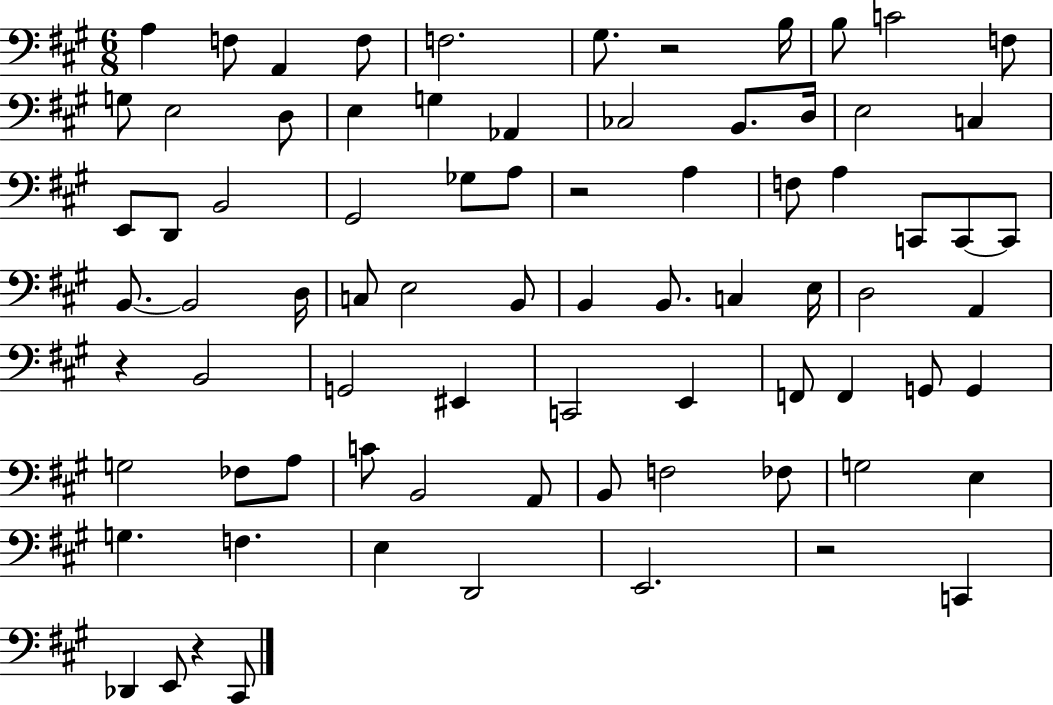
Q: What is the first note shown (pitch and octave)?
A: A3